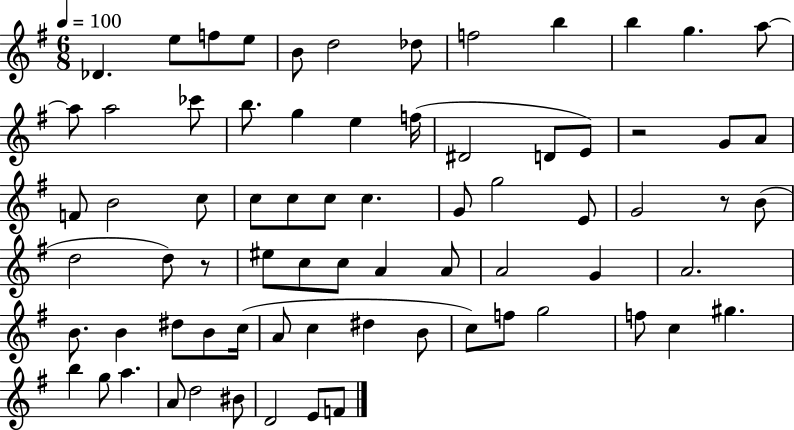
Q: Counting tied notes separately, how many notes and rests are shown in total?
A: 73